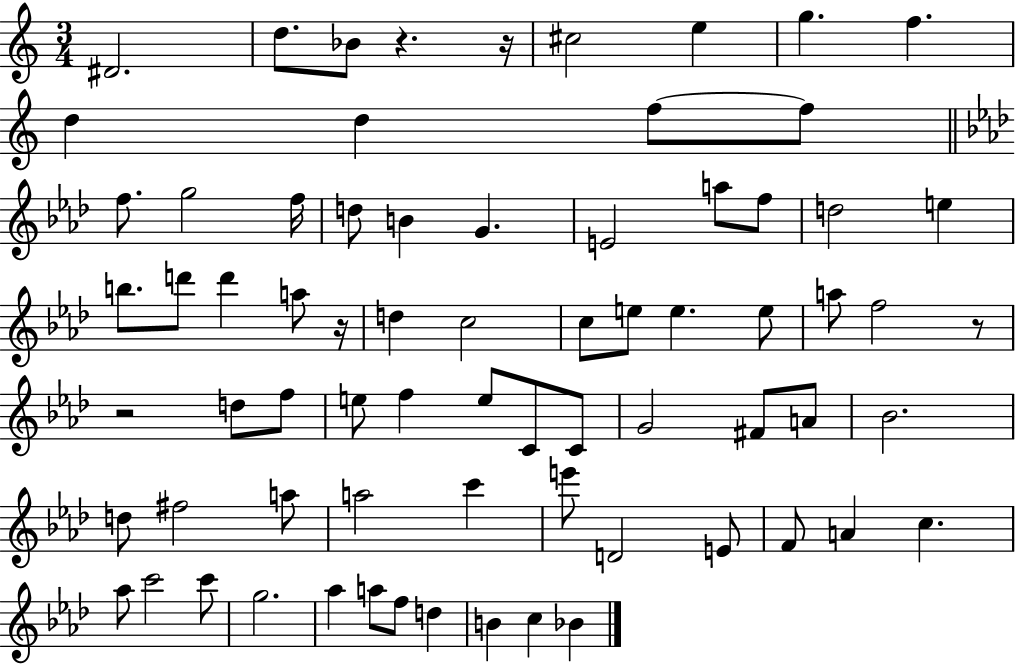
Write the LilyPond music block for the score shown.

{
  \clef treble
  \numericTimeSignature
  \time 3/4
  \key c \major
  dis'2. | d''8. bes'8 r4. r16 | cis''2 e''4 | g''4. f''4. | \break d''4 d''4 f''8~ f''8 | \bar "||" \break \key aes \major f''8. g''2 f''16 | d''8 b'4 g'4. | e'2 a''8 f''8 | d''2 e''4 | \break b''8. d'''8 d'''4 a''8 r16 | d''4 c''2 | c''8 e''8 e''4. e''8 | a''8 f''2 r8 | \break r2 d''8 f''8 | e''8 f''4 e''8 c'8 c'8 | g'2 fis'8 a'8 | bes'2. | \break d''8 fis''2 a''8 | a''2 c'''4 | e'''8 d'2 e'8 | f'8 a'4 c''4. | \break aes''8 c'''2 c'''8 | g''2. | aes''4 a''8 f''8 d''4 | b'4 c''4 bes'4 | \break \bar "|."
}